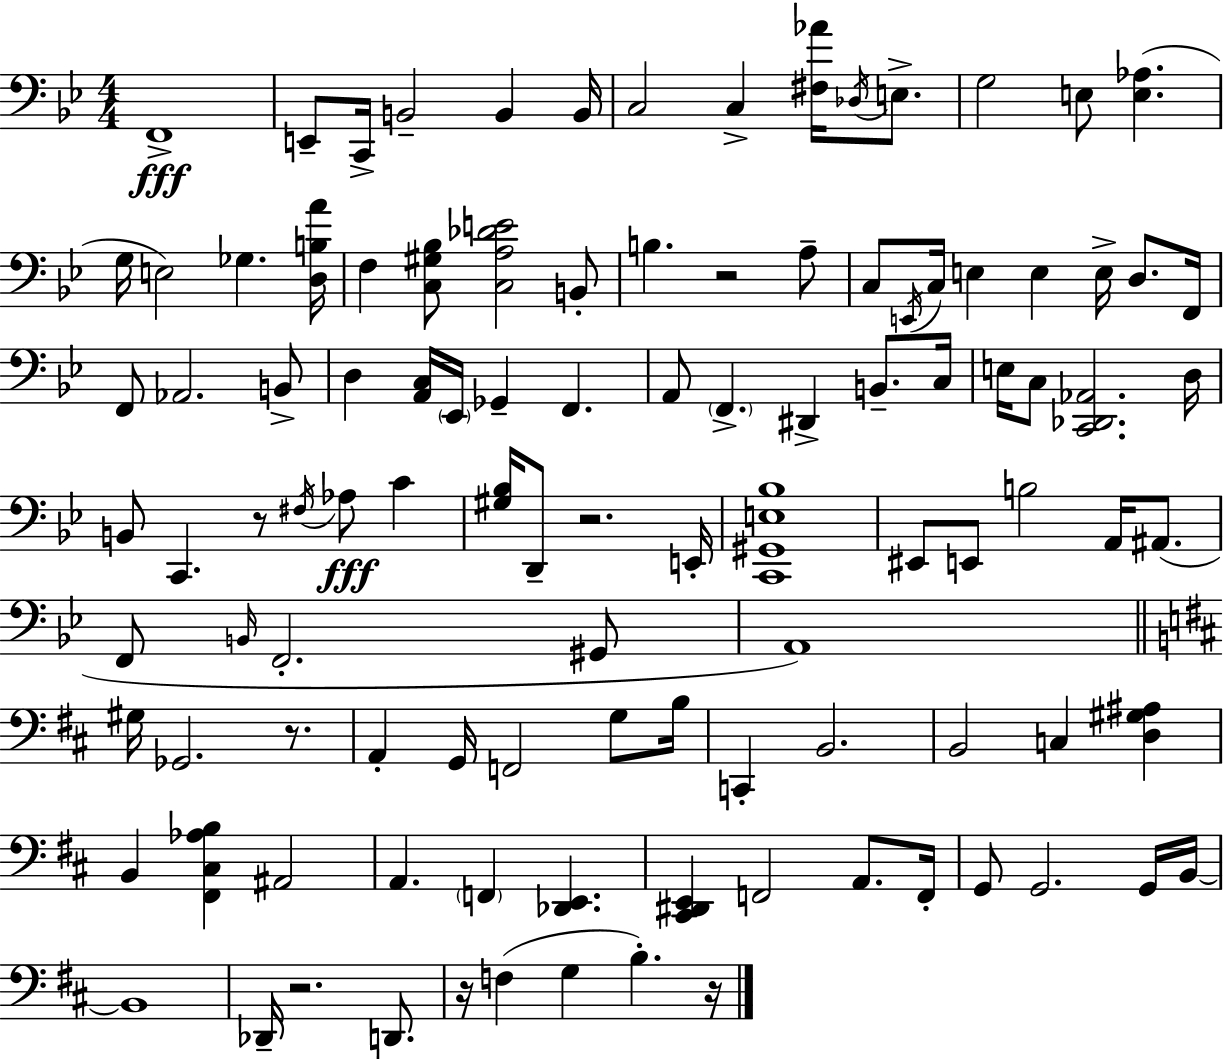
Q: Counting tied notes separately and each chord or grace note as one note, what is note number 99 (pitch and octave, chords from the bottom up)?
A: G3